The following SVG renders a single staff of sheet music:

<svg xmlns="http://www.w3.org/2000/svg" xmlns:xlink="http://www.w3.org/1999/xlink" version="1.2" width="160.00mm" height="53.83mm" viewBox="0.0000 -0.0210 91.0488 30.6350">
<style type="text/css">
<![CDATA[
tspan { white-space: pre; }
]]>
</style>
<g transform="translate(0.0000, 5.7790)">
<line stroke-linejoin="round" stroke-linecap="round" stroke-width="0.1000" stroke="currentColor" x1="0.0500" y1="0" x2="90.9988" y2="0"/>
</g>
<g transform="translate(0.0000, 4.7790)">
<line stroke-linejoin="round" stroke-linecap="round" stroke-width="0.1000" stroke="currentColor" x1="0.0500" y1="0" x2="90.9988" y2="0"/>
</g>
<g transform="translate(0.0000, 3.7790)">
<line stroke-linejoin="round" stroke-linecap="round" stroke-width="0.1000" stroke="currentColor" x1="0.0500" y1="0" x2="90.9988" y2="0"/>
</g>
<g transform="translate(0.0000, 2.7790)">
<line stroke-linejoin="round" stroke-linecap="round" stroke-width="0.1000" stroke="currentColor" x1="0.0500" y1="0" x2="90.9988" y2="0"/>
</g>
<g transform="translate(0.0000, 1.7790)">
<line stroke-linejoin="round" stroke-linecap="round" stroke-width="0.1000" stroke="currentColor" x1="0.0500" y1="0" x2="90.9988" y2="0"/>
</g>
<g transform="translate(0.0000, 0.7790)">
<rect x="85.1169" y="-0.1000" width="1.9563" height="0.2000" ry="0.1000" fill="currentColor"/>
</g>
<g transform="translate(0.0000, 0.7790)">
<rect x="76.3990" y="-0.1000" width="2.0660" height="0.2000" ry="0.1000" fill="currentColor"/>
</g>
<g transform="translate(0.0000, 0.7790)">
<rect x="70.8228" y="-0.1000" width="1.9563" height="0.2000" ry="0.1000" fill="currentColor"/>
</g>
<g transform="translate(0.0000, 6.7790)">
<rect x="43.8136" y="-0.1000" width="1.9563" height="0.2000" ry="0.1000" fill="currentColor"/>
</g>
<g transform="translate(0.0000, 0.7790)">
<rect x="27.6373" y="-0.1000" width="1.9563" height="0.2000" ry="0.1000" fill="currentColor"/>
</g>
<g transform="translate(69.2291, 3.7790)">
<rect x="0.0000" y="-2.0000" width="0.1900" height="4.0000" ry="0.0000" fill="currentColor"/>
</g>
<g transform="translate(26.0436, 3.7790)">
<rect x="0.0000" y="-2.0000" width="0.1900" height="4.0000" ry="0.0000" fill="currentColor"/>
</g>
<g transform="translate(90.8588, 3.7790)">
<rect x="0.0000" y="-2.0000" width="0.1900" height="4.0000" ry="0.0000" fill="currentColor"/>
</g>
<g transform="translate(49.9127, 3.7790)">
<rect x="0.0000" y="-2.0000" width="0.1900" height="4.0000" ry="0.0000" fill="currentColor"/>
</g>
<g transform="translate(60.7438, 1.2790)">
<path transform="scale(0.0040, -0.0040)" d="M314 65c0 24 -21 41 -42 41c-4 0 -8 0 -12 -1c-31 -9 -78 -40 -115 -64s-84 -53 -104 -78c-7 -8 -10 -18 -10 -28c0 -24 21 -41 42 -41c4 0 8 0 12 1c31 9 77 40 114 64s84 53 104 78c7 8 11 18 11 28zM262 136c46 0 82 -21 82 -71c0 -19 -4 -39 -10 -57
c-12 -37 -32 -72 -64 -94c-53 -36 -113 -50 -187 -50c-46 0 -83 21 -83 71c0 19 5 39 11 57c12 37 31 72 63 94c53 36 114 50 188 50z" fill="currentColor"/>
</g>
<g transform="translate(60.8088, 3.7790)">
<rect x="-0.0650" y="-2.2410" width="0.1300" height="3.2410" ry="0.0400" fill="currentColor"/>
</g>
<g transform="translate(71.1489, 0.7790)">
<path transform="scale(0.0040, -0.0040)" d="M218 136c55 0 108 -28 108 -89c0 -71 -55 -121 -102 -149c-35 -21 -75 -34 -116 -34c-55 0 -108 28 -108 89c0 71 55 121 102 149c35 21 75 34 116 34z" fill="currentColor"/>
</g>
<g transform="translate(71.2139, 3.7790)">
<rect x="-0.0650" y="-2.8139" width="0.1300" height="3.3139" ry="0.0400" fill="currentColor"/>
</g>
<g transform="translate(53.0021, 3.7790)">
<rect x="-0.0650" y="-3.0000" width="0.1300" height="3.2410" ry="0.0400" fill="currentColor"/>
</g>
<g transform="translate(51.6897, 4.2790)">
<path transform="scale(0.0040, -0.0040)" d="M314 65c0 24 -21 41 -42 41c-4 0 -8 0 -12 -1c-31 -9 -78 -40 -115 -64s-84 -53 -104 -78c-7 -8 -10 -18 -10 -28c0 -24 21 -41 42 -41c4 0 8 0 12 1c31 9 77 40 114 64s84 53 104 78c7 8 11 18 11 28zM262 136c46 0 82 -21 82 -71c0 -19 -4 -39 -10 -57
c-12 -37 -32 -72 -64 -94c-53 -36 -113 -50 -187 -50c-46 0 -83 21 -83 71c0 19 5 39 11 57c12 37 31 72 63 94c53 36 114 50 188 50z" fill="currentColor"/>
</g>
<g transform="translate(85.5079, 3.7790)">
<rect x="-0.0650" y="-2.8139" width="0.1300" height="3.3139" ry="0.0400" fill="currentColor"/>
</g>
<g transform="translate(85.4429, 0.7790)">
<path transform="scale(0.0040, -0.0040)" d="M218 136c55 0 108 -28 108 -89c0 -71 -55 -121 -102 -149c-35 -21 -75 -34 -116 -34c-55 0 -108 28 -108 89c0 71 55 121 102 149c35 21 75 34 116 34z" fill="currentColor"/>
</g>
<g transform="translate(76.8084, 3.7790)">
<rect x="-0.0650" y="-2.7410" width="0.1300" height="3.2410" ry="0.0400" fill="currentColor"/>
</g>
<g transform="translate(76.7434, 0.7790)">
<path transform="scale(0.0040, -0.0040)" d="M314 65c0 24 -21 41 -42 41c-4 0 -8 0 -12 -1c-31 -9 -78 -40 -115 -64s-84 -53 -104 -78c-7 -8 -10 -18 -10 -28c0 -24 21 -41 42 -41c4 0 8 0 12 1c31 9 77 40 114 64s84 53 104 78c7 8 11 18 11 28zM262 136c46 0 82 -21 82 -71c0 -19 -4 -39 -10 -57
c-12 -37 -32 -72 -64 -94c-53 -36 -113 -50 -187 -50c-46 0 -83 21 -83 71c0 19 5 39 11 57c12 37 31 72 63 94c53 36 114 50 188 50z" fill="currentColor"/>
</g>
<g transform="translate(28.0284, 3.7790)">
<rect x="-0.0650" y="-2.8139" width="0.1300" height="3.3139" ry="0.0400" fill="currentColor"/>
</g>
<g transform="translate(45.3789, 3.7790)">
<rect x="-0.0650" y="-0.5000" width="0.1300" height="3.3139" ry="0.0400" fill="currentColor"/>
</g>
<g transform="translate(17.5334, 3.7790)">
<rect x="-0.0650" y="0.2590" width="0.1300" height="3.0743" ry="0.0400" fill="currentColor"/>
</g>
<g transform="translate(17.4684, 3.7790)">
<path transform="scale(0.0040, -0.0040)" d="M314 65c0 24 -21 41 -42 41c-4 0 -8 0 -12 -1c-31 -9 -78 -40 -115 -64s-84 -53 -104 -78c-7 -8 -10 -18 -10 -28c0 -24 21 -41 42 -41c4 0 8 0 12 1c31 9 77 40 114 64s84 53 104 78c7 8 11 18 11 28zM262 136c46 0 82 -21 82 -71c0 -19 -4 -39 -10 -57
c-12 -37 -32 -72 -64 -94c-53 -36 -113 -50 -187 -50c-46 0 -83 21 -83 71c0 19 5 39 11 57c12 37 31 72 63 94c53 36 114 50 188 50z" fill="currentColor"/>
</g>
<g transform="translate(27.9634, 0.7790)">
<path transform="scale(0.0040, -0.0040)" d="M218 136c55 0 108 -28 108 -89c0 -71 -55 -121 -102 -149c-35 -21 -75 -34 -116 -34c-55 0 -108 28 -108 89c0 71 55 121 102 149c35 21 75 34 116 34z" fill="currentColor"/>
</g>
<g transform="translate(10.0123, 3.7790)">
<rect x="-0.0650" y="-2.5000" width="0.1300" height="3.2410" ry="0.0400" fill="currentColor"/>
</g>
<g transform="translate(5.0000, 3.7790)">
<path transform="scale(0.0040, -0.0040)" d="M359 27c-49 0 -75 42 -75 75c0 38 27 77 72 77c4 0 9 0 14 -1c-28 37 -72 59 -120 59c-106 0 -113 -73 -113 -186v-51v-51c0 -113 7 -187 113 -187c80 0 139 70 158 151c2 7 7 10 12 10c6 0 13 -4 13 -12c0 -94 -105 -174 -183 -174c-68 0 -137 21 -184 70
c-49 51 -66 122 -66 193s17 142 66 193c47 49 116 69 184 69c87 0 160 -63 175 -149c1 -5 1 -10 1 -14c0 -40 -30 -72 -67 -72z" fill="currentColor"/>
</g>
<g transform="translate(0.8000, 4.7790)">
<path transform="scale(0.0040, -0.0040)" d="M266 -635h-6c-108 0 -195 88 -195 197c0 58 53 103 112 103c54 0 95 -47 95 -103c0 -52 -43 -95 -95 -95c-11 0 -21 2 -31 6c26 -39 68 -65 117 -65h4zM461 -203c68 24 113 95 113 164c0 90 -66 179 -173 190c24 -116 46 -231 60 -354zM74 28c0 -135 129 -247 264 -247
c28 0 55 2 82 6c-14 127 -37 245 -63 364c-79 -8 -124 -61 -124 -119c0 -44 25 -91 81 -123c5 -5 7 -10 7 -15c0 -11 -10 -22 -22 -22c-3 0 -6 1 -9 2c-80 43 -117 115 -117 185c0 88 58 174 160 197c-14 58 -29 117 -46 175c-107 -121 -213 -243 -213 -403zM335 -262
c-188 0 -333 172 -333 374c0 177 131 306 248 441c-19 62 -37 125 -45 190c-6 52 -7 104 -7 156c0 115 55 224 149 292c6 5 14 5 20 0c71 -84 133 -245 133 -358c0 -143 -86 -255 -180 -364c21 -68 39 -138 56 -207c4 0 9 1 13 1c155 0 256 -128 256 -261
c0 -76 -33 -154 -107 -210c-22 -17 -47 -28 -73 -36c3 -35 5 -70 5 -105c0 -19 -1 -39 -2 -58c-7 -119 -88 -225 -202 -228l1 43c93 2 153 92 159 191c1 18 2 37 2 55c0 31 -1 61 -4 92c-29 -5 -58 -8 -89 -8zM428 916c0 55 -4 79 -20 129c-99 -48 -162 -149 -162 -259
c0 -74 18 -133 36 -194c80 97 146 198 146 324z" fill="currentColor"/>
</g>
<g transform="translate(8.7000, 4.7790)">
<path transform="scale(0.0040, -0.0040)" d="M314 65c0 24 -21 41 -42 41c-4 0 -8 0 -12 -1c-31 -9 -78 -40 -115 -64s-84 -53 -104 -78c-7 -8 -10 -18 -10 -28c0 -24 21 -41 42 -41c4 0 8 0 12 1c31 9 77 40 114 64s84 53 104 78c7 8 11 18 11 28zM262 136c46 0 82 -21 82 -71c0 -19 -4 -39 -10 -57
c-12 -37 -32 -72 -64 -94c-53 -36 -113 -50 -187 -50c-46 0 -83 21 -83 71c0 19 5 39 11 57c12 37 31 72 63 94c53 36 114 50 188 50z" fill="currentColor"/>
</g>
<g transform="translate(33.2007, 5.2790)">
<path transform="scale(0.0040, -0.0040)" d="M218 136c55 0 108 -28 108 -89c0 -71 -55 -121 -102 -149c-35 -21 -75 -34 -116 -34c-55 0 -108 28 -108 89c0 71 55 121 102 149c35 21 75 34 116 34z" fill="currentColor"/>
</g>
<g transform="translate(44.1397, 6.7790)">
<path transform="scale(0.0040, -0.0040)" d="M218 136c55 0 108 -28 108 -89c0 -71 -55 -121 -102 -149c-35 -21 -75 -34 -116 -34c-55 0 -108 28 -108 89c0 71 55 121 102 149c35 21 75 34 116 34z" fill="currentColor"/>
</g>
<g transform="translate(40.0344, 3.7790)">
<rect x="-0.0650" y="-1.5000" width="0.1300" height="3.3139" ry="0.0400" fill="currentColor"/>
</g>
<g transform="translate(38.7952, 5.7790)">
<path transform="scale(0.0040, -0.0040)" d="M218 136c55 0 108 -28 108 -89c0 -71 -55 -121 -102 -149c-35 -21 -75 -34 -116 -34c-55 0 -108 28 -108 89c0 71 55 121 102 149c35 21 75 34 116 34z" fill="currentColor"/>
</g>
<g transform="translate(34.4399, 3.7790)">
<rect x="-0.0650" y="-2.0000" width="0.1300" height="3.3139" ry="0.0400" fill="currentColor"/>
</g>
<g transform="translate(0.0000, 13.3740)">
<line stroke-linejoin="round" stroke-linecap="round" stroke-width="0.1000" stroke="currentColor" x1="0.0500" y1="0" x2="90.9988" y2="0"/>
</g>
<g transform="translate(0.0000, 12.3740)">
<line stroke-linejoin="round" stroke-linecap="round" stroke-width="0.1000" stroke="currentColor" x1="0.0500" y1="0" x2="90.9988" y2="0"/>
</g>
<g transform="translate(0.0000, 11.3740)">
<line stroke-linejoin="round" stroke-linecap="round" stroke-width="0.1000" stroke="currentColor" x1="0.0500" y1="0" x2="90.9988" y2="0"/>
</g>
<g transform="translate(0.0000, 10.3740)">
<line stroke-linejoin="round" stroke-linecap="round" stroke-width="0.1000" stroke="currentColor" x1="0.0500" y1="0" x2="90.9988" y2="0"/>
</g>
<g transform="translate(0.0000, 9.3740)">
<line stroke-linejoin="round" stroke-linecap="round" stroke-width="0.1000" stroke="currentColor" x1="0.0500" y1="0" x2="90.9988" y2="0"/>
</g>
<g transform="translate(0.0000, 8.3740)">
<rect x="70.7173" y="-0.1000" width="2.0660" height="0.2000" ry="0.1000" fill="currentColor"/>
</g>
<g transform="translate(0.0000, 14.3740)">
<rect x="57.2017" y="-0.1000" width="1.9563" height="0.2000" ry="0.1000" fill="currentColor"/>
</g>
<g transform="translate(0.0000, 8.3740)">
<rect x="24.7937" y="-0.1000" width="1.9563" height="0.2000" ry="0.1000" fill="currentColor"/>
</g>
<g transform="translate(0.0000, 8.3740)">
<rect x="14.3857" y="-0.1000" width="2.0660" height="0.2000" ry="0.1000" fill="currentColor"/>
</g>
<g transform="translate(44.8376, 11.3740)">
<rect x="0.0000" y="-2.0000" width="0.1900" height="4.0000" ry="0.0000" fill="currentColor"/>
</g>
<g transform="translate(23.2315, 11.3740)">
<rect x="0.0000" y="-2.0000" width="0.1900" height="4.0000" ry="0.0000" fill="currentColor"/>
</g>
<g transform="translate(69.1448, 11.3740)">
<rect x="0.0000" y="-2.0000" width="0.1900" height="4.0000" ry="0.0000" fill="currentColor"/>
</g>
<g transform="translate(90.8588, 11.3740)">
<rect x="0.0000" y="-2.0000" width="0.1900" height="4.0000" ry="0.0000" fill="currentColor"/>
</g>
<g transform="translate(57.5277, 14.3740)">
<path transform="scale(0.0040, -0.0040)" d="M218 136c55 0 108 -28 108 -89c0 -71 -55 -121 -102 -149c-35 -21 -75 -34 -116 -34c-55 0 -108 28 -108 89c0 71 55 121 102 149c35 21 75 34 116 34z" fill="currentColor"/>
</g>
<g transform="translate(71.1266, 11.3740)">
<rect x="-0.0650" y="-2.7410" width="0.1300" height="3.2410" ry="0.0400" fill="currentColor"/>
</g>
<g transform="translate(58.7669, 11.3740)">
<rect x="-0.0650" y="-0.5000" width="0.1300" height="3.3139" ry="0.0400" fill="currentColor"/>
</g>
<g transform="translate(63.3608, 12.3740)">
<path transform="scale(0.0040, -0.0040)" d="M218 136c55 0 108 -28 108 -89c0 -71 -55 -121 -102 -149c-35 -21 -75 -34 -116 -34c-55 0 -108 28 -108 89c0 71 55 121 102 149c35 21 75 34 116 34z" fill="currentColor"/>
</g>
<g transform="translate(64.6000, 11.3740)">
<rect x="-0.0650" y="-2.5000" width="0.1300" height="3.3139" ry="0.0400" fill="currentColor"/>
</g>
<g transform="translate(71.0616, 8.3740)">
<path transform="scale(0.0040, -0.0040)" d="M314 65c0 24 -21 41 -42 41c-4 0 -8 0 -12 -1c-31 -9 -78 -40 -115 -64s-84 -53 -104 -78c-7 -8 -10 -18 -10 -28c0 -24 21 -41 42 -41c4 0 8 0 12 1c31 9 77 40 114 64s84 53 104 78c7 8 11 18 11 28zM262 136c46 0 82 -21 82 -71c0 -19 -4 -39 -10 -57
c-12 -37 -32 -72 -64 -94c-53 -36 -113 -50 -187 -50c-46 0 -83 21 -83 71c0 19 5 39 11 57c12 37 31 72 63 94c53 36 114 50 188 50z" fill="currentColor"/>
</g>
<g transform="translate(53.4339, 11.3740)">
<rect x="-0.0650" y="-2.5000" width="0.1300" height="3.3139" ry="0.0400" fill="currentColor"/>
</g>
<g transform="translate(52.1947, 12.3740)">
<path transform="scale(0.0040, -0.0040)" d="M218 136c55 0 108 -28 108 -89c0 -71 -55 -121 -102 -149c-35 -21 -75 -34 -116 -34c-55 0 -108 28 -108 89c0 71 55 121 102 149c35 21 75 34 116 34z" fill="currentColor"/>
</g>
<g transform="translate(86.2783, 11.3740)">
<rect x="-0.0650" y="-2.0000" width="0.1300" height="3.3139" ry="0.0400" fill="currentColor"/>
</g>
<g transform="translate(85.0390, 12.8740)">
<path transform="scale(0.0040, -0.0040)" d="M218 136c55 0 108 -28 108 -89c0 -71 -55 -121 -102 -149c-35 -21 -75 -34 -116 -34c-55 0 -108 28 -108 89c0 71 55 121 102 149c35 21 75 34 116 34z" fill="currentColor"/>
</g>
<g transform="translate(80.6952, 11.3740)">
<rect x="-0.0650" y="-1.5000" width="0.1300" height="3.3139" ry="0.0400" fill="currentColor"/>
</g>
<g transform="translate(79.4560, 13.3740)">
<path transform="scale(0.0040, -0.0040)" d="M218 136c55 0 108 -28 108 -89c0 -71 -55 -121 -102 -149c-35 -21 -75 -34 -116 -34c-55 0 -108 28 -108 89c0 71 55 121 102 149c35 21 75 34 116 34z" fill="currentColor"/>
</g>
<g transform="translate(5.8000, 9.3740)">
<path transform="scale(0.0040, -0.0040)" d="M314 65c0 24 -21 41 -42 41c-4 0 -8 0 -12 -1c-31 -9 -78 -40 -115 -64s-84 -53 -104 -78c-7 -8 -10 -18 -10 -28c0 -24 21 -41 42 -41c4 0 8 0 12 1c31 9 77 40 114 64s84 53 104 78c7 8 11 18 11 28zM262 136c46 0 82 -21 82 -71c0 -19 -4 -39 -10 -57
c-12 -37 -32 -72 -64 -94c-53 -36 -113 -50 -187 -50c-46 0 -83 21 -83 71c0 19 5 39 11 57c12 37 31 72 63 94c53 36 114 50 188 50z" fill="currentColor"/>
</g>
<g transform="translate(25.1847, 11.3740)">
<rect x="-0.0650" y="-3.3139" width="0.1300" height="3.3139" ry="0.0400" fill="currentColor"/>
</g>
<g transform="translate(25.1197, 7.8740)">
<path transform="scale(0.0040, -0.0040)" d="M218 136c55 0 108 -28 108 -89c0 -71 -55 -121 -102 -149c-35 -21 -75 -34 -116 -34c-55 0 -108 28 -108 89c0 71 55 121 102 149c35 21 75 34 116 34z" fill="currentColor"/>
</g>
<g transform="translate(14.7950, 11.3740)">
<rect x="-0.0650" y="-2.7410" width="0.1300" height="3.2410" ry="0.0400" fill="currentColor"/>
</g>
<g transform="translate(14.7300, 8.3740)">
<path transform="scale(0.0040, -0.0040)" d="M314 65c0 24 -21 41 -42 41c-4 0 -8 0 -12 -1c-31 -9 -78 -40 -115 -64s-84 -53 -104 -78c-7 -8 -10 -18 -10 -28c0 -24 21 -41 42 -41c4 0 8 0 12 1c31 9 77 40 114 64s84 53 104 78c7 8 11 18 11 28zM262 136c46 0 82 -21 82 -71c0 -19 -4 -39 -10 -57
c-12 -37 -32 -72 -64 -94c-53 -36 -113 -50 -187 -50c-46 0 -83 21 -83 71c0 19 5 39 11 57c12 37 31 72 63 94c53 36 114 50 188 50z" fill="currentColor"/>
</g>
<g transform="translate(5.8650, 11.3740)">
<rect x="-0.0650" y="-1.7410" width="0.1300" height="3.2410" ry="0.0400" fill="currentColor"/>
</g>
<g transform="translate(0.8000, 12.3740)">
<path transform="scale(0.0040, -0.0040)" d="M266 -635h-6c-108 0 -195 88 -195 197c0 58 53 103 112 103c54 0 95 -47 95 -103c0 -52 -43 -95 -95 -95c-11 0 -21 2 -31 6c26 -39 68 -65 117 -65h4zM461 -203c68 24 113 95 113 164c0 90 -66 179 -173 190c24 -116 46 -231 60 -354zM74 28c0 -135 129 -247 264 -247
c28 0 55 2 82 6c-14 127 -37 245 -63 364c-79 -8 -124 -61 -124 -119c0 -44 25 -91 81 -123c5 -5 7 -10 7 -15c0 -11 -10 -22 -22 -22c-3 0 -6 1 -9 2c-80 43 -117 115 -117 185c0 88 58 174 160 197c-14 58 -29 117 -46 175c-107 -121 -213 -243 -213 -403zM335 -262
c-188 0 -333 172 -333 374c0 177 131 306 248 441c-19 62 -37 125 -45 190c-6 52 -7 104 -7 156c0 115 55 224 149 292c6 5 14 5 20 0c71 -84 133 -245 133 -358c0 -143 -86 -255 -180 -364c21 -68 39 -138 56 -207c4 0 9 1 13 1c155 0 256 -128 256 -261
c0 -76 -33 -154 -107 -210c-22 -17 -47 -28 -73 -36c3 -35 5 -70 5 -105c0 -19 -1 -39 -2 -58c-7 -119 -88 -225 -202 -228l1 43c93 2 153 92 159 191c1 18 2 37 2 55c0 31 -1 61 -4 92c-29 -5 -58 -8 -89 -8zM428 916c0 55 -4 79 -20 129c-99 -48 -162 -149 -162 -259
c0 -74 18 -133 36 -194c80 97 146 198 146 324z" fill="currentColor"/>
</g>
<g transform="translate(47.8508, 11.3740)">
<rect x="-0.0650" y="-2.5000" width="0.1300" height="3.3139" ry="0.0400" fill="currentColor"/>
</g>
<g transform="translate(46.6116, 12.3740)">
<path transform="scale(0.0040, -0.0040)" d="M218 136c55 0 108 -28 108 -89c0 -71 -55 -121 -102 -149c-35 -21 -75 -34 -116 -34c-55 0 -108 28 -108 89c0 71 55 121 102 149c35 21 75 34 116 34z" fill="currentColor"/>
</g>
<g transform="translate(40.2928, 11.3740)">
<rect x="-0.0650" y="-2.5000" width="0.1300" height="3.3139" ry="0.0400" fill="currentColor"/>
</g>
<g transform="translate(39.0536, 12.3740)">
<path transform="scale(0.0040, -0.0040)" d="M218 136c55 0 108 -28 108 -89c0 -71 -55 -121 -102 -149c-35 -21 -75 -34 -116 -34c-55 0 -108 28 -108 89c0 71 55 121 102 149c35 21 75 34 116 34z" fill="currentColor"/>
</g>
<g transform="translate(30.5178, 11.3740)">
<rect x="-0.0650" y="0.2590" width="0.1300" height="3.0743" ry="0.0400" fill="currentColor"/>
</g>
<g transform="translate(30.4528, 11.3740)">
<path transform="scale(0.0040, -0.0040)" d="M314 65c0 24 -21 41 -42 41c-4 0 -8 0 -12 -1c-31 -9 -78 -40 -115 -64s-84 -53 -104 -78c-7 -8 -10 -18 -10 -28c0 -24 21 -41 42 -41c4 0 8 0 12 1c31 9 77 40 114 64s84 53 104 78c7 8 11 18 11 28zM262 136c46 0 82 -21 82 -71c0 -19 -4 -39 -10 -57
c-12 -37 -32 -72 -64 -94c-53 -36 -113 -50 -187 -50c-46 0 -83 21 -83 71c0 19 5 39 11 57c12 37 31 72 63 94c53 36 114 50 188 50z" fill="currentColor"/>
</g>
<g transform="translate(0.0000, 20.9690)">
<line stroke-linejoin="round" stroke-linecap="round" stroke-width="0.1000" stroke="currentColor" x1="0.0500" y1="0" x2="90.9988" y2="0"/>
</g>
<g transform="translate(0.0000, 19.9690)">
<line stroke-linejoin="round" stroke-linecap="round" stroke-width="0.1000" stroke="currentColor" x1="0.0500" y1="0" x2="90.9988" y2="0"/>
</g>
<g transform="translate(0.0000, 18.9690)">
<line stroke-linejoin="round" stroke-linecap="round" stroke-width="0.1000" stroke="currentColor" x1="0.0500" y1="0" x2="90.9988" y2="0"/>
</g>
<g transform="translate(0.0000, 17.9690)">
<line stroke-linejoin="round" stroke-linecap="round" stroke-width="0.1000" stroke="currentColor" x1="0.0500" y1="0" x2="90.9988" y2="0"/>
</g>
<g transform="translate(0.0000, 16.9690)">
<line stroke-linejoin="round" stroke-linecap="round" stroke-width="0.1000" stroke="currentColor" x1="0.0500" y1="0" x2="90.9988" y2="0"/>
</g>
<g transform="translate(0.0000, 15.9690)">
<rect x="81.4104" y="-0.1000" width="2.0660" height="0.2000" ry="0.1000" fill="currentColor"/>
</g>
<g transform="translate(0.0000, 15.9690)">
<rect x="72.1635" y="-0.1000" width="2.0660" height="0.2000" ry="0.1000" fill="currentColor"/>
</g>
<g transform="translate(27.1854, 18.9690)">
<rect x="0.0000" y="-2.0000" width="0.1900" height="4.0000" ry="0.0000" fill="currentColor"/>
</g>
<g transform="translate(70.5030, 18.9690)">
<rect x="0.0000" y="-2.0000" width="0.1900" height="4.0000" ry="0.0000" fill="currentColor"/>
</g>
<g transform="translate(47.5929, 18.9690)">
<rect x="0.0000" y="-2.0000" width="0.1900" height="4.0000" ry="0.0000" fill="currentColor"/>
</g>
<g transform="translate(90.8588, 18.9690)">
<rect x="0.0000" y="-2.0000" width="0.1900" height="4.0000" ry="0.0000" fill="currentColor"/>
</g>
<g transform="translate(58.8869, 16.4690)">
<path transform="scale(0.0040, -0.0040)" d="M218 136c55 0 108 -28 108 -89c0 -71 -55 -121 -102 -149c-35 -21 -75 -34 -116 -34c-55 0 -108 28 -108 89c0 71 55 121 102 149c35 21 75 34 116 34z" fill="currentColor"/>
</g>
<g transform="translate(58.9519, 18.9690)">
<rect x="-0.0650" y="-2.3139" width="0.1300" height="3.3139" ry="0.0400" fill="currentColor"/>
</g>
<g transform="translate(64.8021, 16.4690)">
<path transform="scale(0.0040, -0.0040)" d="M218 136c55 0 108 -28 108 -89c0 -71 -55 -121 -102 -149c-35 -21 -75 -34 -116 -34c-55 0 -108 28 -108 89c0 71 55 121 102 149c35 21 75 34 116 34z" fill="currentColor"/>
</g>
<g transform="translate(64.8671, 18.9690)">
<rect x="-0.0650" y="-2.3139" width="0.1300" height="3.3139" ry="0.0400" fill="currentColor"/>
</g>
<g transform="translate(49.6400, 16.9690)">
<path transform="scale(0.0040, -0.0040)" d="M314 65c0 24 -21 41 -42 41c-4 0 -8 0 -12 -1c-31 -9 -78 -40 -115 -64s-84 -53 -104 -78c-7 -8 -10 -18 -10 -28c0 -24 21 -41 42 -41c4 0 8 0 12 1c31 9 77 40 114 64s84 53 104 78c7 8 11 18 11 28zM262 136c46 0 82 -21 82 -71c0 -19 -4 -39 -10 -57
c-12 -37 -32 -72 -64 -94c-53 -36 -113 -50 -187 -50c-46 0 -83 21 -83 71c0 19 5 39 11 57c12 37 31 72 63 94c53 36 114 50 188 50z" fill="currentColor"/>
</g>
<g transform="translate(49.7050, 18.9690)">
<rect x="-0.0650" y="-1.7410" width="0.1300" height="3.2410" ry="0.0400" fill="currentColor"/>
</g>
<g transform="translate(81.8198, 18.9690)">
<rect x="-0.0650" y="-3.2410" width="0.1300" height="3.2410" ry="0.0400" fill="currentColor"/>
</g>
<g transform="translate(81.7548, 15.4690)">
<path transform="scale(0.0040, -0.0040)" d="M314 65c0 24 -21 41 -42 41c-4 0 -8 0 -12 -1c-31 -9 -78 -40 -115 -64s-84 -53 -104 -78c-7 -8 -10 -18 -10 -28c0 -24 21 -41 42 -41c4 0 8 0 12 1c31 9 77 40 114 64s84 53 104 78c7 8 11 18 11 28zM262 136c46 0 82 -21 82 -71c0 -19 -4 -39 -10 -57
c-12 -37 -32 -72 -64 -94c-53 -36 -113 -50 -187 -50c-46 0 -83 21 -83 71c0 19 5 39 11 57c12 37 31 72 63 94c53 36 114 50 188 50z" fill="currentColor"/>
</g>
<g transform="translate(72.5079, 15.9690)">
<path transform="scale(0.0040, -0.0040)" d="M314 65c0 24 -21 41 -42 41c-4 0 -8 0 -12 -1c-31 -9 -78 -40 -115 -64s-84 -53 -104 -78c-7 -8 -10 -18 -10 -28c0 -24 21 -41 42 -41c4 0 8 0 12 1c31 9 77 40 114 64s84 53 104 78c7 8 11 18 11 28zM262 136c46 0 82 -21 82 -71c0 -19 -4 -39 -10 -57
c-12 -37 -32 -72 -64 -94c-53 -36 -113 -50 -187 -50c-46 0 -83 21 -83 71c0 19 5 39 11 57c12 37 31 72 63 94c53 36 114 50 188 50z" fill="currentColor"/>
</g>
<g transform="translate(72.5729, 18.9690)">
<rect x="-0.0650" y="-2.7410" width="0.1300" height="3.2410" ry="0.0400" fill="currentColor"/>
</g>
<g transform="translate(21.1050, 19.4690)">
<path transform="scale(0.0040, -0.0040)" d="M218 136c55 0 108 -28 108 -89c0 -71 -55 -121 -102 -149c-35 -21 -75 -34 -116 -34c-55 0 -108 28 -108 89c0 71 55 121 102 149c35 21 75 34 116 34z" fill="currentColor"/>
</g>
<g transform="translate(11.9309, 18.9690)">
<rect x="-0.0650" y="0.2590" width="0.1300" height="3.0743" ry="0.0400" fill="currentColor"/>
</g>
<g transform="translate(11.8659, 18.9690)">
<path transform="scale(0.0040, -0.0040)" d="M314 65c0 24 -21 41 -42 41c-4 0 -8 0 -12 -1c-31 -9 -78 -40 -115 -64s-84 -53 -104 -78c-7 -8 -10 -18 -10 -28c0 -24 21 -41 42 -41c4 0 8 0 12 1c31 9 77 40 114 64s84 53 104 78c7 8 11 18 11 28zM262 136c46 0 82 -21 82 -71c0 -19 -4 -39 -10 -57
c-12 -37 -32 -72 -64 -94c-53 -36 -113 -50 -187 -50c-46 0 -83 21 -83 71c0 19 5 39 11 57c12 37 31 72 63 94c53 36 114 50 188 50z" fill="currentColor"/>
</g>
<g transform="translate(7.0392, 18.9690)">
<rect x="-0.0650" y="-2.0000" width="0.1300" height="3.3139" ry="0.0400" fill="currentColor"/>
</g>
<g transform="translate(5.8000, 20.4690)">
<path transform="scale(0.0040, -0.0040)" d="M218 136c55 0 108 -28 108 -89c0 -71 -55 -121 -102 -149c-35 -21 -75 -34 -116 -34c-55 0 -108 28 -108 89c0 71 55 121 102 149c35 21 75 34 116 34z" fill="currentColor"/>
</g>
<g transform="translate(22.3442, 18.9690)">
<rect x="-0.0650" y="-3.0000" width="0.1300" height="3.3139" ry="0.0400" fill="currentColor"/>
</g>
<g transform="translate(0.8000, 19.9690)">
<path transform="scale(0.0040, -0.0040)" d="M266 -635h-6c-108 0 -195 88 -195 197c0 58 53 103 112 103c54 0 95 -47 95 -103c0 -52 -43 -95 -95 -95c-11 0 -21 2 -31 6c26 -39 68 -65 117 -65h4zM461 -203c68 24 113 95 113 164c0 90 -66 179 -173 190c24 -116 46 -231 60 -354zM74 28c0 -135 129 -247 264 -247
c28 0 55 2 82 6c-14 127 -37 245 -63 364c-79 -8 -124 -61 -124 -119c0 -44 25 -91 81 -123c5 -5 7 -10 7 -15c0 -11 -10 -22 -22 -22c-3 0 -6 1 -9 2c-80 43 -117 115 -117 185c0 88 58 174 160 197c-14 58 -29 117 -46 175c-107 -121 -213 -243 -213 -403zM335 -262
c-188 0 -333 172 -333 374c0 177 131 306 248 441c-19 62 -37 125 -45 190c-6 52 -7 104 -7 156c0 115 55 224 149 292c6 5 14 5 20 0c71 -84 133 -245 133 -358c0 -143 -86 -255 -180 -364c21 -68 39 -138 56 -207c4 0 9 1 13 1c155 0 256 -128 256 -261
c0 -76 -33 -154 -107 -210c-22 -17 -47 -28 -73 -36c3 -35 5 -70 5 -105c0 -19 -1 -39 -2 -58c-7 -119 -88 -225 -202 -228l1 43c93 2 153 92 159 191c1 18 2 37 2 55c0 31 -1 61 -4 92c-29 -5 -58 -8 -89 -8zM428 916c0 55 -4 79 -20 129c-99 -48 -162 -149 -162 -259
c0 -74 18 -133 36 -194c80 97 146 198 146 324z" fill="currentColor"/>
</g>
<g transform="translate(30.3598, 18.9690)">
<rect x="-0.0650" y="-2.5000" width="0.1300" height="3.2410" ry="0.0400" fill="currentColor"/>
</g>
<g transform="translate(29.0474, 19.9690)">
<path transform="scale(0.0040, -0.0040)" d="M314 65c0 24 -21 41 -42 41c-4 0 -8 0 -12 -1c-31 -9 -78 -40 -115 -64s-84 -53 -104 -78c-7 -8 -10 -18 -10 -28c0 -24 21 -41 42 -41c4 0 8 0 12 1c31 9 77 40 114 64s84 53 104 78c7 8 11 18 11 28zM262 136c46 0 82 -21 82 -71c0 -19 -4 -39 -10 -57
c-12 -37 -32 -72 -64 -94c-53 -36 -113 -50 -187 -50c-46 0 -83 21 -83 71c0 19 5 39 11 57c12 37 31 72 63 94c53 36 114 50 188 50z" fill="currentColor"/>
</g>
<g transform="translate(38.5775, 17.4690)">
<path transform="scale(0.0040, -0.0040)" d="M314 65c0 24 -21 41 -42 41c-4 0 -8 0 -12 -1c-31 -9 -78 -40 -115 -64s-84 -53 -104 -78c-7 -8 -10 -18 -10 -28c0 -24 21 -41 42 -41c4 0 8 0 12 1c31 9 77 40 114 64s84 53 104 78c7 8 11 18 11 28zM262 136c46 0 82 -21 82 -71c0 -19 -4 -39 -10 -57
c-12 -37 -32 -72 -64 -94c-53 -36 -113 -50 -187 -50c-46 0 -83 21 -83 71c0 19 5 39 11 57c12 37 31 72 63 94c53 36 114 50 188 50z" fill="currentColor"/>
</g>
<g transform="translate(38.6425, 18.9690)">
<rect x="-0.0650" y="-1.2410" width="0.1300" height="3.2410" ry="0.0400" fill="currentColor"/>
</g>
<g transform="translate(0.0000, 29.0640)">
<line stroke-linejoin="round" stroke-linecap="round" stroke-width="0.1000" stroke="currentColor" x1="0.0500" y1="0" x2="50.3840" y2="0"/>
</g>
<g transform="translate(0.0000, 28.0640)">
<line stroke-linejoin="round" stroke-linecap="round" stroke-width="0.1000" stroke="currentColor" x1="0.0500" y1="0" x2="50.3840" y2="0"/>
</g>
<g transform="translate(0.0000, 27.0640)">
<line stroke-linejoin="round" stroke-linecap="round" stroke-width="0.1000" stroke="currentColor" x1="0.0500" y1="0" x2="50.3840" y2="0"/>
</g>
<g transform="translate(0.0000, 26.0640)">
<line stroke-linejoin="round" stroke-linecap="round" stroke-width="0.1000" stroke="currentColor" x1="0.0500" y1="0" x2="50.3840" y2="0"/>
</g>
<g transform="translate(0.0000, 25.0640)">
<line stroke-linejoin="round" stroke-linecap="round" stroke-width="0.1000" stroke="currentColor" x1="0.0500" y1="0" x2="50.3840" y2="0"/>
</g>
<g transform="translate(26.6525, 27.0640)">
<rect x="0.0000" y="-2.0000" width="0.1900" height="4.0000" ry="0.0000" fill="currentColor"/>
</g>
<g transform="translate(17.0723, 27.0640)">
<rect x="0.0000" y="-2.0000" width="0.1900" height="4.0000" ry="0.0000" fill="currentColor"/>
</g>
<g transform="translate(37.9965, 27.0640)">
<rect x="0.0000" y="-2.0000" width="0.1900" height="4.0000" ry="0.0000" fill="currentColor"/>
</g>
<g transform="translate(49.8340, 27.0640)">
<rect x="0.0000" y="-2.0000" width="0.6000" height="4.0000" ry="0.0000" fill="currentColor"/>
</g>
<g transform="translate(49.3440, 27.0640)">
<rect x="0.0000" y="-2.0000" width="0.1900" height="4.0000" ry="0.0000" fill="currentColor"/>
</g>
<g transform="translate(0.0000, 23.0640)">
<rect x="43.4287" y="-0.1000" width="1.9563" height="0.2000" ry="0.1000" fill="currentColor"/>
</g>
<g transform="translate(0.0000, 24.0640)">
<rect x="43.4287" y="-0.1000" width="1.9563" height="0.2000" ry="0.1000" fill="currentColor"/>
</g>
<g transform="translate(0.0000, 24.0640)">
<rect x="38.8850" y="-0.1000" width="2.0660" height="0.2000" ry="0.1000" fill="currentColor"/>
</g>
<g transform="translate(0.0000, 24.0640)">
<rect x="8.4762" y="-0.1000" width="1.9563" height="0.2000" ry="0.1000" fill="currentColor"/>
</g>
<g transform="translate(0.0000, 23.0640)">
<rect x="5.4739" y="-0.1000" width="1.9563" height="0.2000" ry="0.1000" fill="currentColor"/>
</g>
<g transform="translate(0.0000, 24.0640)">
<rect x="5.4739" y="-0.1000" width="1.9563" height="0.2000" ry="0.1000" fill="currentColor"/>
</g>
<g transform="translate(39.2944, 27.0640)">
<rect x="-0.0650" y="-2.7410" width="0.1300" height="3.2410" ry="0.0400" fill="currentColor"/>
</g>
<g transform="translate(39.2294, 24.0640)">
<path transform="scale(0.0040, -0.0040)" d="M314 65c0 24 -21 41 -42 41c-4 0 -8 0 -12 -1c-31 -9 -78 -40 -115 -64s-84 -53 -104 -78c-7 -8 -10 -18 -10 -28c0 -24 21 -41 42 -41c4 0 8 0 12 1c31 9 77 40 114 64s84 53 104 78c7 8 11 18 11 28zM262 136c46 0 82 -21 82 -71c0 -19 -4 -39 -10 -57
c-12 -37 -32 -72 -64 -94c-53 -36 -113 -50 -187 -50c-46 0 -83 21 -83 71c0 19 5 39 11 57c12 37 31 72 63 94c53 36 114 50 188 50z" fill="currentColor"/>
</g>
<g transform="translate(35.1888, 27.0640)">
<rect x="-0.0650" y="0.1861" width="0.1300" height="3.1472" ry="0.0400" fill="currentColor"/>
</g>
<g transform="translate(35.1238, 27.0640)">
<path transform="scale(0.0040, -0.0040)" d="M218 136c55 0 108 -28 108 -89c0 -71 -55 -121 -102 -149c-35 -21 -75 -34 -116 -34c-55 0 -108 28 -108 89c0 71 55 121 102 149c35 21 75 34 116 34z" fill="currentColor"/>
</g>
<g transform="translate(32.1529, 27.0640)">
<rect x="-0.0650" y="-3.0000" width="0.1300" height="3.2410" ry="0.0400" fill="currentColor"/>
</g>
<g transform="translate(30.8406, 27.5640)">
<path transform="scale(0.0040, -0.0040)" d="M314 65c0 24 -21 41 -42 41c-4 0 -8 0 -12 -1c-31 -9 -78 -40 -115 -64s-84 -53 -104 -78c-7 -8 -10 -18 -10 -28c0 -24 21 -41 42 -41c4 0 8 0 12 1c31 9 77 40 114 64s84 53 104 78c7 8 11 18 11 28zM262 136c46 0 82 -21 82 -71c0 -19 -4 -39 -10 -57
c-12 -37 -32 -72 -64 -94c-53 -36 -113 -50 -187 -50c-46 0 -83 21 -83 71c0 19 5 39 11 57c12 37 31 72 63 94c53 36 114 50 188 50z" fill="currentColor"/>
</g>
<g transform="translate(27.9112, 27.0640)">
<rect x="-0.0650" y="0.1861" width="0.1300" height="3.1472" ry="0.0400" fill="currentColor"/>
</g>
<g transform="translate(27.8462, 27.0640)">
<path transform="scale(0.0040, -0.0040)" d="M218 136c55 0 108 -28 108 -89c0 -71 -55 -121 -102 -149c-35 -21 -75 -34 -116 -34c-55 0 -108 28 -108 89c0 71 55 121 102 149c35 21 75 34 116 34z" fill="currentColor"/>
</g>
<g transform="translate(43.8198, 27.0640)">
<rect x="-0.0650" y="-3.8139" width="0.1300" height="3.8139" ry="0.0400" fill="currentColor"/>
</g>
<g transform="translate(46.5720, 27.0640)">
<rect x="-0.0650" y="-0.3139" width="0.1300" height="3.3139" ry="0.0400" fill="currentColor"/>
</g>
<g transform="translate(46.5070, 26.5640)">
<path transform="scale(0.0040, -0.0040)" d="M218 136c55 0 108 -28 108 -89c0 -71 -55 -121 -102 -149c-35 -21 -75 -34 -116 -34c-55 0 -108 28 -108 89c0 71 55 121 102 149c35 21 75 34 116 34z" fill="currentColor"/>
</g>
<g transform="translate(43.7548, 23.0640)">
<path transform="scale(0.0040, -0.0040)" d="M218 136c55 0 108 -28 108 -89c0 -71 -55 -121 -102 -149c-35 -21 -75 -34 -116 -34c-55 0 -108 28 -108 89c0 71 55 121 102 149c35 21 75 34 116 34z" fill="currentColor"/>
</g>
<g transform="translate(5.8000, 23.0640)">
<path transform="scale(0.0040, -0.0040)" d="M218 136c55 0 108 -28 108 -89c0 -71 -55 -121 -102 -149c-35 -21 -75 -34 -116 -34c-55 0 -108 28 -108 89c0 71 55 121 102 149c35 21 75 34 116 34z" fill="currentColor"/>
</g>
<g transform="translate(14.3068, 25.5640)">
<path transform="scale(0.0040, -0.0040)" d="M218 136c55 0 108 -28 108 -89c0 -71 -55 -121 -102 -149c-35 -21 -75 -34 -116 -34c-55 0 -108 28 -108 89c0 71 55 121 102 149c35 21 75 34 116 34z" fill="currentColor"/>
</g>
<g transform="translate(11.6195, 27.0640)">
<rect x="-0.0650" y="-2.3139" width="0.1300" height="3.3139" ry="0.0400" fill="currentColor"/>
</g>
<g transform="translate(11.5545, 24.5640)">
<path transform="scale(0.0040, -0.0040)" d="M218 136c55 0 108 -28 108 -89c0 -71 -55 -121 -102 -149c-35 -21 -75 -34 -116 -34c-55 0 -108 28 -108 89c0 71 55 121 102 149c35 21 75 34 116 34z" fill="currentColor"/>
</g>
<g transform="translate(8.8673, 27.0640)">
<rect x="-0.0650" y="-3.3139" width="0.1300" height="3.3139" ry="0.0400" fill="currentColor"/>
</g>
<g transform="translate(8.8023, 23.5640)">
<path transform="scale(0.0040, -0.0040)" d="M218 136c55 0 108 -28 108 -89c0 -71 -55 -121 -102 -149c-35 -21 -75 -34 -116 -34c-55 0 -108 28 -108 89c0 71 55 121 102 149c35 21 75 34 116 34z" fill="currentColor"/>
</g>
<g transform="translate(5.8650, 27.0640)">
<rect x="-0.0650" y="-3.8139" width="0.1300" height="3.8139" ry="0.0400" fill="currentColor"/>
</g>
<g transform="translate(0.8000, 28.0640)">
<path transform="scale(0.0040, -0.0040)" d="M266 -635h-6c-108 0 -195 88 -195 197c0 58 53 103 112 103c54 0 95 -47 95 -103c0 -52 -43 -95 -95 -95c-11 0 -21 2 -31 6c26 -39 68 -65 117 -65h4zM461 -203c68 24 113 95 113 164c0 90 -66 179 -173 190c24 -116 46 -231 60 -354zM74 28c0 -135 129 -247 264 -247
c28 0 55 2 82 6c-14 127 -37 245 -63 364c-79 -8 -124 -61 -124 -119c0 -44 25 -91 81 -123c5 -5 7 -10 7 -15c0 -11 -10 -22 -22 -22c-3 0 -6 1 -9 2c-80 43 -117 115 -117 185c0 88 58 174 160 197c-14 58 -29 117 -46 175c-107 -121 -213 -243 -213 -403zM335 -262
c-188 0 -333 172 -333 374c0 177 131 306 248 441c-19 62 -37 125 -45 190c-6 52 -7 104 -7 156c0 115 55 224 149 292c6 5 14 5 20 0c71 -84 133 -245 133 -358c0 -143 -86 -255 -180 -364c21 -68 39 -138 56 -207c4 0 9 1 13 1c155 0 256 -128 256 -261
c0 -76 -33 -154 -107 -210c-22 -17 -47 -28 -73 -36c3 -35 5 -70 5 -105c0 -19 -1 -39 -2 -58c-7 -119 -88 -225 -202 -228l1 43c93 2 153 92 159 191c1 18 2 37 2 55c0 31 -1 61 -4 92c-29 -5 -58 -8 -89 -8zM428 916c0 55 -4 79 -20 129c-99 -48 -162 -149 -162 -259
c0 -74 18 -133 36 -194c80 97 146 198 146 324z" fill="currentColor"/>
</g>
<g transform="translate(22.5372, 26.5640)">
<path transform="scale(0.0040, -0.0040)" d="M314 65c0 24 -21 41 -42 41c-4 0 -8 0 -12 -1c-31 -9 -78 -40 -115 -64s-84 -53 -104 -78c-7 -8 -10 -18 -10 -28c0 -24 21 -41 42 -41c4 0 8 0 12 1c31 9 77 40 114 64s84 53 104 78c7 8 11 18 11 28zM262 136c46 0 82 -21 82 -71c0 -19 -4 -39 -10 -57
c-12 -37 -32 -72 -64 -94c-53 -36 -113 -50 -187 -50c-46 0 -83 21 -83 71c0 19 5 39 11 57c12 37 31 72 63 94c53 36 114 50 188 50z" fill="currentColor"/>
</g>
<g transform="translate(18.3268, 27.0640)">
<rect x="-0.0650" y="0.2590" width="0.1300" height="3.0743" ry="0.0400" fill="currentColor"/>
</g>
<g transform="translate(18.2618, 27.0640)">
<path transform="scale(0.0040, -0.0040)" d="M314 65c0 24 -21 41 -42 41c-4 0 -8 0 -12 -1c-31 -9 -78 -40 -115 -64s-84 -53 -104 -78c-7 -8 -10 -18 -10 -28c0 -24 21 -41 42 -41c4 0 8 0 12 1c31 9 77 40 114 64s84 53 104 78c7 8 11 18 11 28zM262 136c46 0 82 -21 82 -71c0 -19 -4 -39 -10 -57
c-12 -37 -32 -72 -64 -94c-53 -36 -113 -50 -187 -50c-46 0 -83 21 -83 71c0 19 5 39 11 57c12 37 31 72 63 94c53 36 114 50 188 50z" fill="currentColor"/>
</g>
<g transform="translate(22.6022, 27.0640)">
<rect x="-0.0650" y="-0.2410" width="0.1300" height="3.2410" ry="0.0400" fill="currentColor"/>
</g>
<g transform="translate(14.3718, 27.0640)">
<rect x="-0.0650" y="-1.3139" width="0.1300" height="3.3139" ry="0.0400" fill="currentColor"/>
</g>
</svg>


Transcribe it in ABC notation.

X:1
T:
M:C
L:1/8
K:C
G4 B4 | a2 F2 E2 C2 | A4 g4 | a2 a4 a2 |
f4 a4 | b2 B4 G2 | G2 G2 C2 G2 | a4 E2 F2 |
F2 B4 A2 | G4 e4 | f4 g2 g2 | a4 b4 |
c'2 b2 g2 e2 | B4 c4 | B2 A4 B2 | a4 c'2 c2 |]